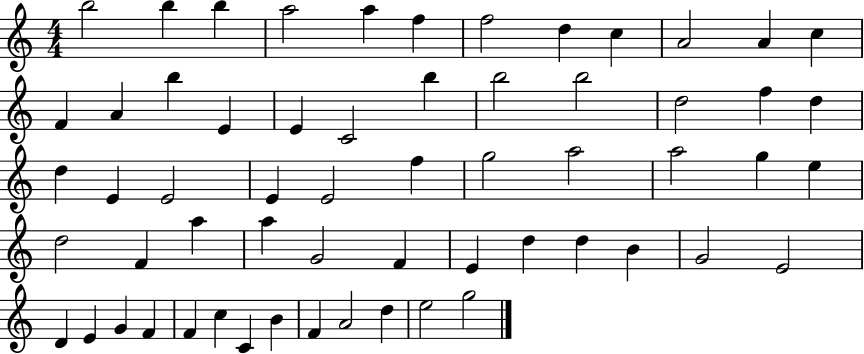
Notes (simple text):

B5/h B5/q B5/q A5/h A5/q F5/q F5/h D5/q C5/q A4/h A4/q C5/q F4/q A4/q B5/q E4/q E4/q C4/h B5/q B5/h B5/h D5/h F5/q D5/q D5/q E4/q E4/h E4/q E4/h F5/q G5/h A5/h A5/h G5/q E5/q D5/h F4/q A5/q A5/q G4/h F4/q E4/q D5/q D5/q B4/q G4/h E4/h D4/q E4/q G4/q F4/q F4/q C5/q C4/q B4/q F4/q A4/h D5/q E5/h G5/h